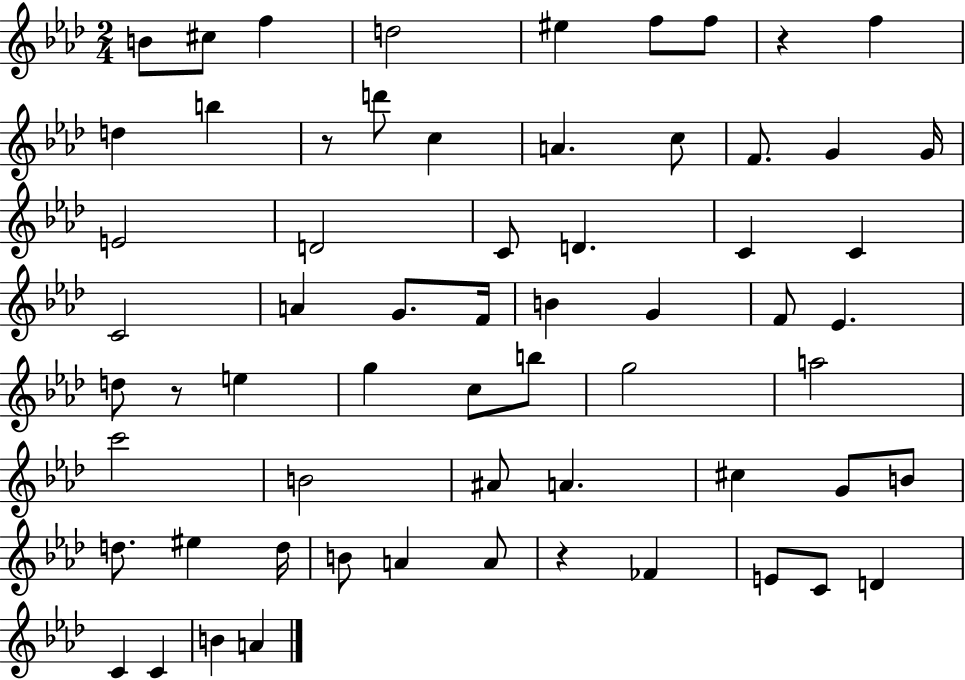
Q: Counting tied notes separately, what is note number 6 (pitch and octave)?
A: F5